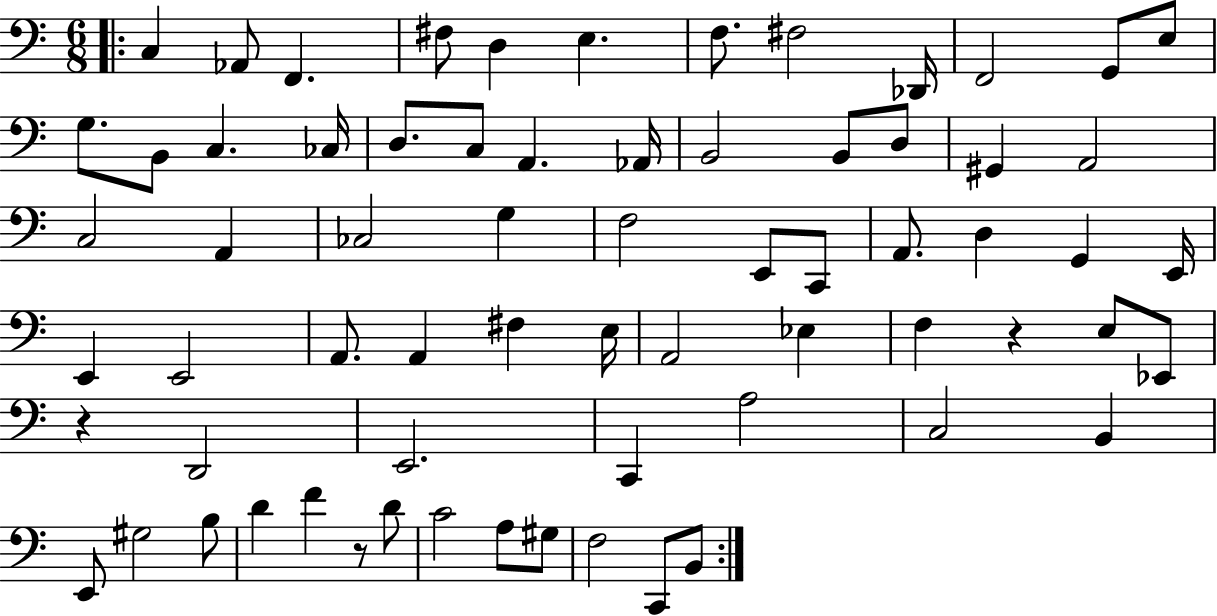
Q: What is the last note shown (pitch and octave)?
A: B2